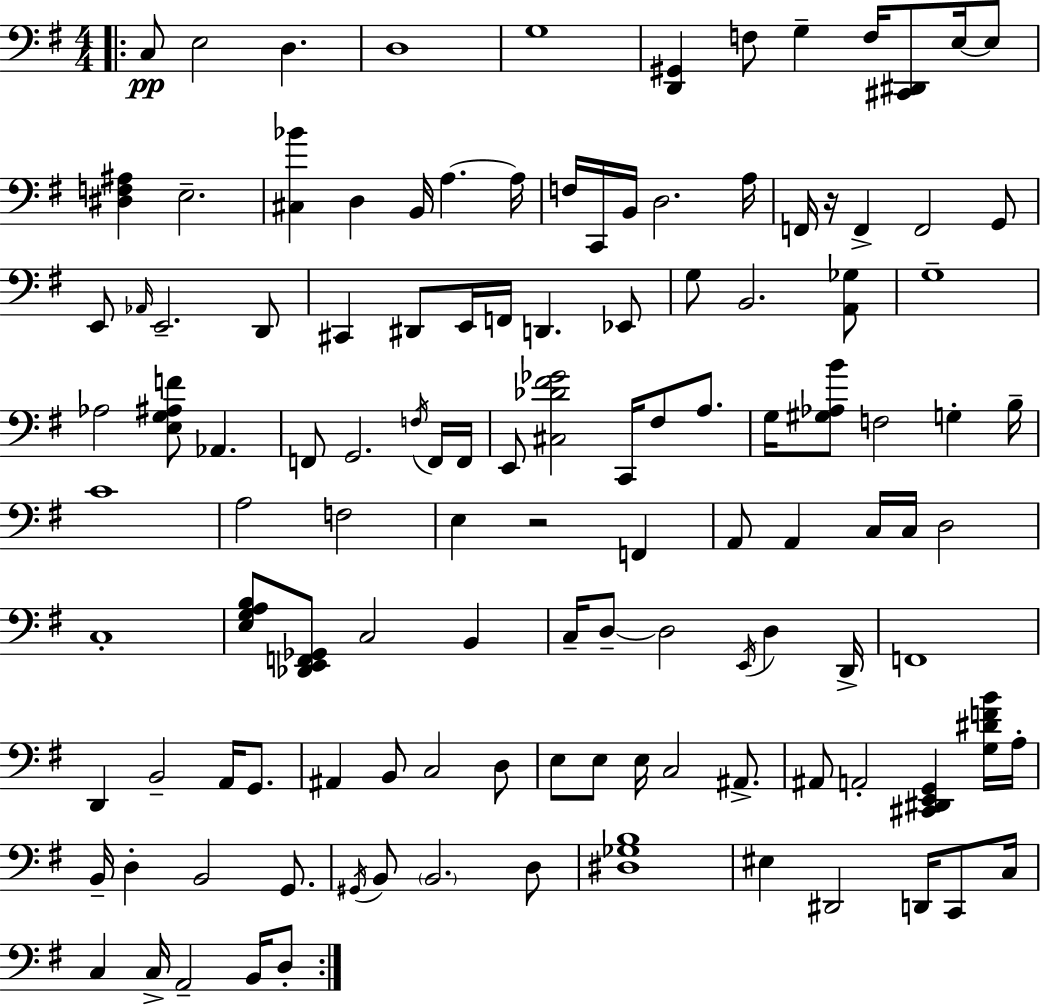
{
  \clef bass
  \numericTimeSignature
  \time 4/4
  \key e \minor
  \repeat volta 2 { \bar ".|:" c8\pp e2 d4. | d1 | g1 | <d, gis,>4 f8 g4-- f16 <cis, dis,>8 e16~ e8 | \break <dis f ais>4 e2.-- | <cis bes'>4 d4 b,16 a4.~ a16 | f16 c,16 b,16 d2. a16 | f,16 r16 f,4-> f,2 g,8 | \break e,8 \grace { aes,16 } e,2.-- d,8 | cis,4 dis,8 e,16 f,16 d,4. ees,8 | g8 b,2. <a, ges>8 | g1-- | \break aes2 <e g ais f'>8 aes,4. | f,8 g,2. \acciaccatura { f16 } f,16 f,16 | e,8 <cis des' fis' ges'>2 c,16 fis8 a8. | g16 <gis aes b'>8 f2 g4-. b16-- | \break c'1 | a2 f2 | e4 r2 f,4 | a,8 a,4 c16 c16 d2 | \break c1-. | <e g a b>8 <des, e, f, ges,>8 c2 b,4 | c16-- d8--~ d2 \acciaccatura { e,16 } d4 d,16-> | f,1 | \break d,4 b,2-- a,16 g,8. | ais,4 b,8 c2 d8 | e8 e8 e16 c2 ais,8.-> | ais,8 a,2-. <cis, dis, e, g,>4 <g dis' f' b'>16 a16-. | \break b,16-- d4-. b,2 g,8. | \acciaccatura { gis,16 } b,8 \parenthesize b,2. d8 | <dis ges b>1 | eis4 dis,2 d,16 c,8 c16 | \break c4 c16-> a,2-- b,16 d8-. | }
}